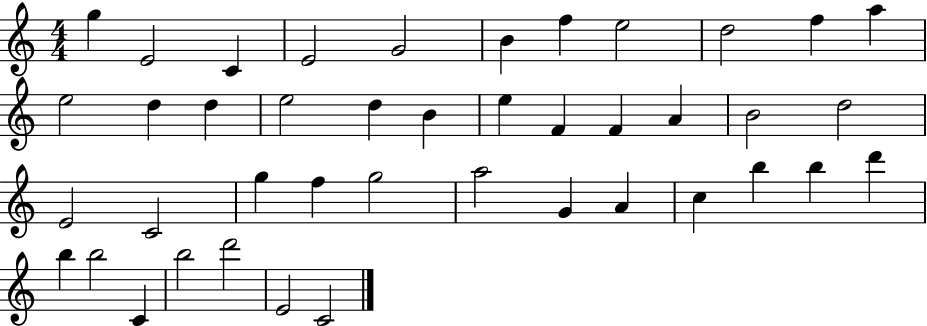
G5/q E4/h C4/q E4/h G4/h B4/q F5/q E5/h D5/h F5/q A5/q E5/h D5/q D5/q E5/h D5/q B4/q E5/q F4/q F4/q A4/q B4/h D5/h E4/h C4/h G5/q F5/q G5/h A5/h G4/q A4/q C5/q B5/q B5/q D6/q B5/q B5/h C4/q B5/h D6/h E4/h C4/h